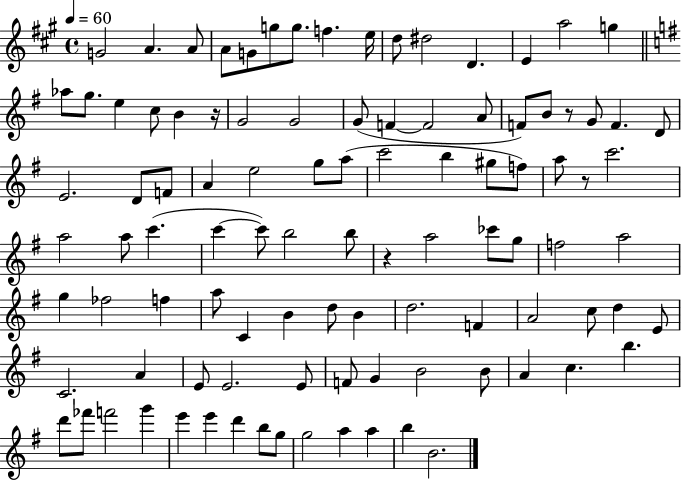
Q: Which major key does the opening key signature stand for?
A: A major